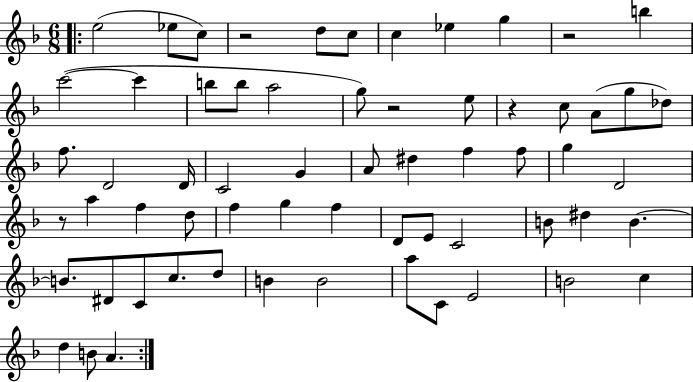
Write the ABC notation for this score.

X:1
T:
M:6/8
L:1/8
K:F
|: (e4 _e c) | z4 d c | c2 _e2 g2 | z4 =b2 |
(c'4- c'2 | =b =b a4 | g) z4 e | z2 c (A g _d) |
f3/2 D4 D/2 | C4 G2 | A ^d2 f2 f | g2 D4 |
z a2 f2 d | f2 g2 f2 | D E C4 | =B ^d2 =B3- |
=B3/2 ^D C c3/2 =d | =B2 =B4 | a C E4 | =B4 c2 |
d2 =B A3 :|